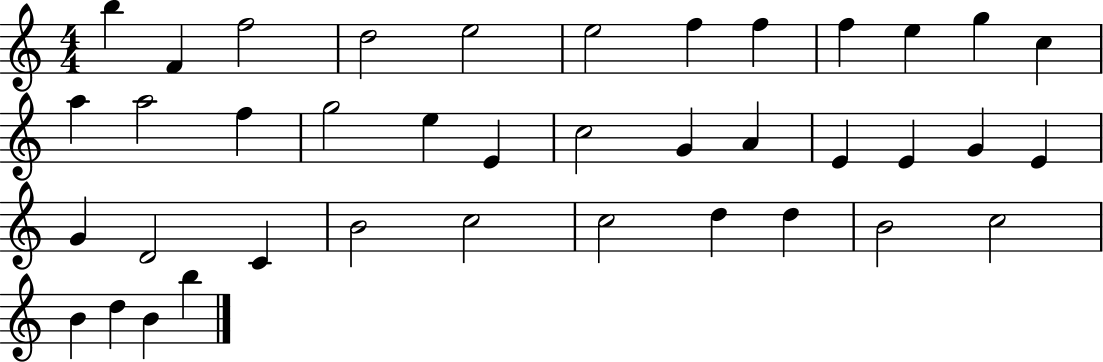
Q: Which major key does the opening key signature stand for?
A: C major